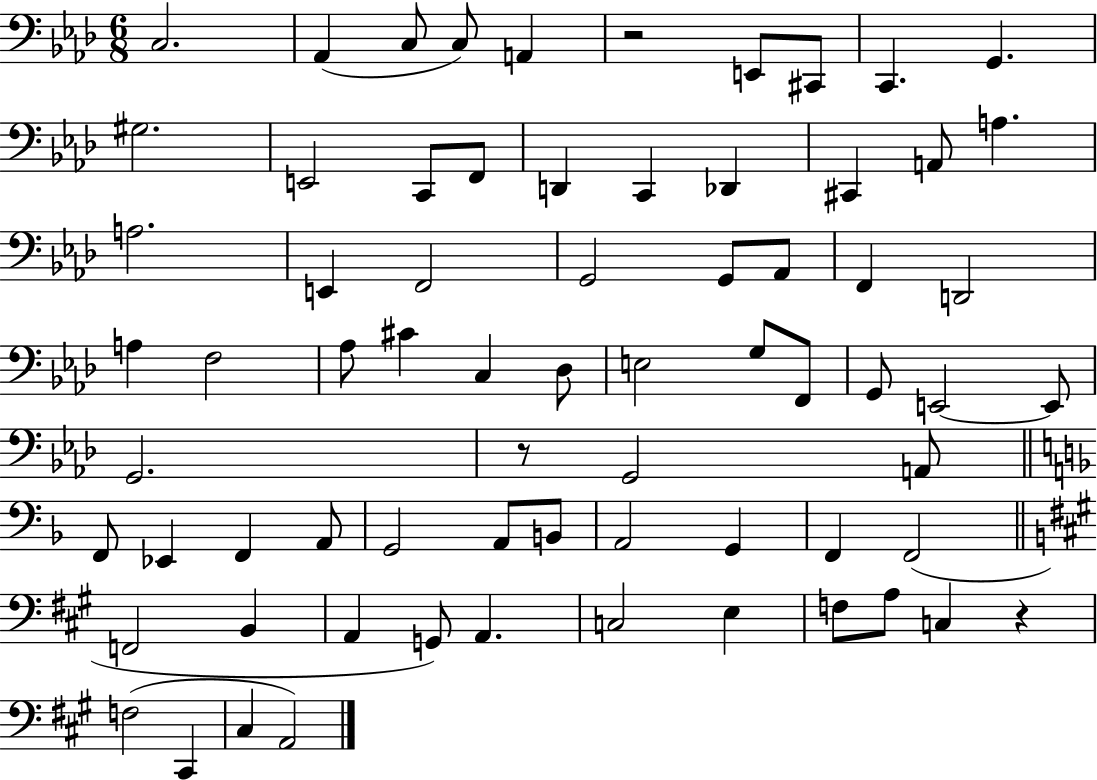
{
  \clef bass
  \numericTimeSignature
  \time 6/8
  \key aes \major
  c2. | aes,4( c8 c8) a,4 | r2 e,8 cis,8 | c,4. g,4. | \break gis2. | e,2 c,8 f,8 | d,4 c,4 des,4 | cis,4 a,8 a4. | \break a2. | e,4 f,2 | g,2 g,8 aes,8 | f,4 d,2 | \break a4 f2 | aes8 cis'4 c4 des8 | e2 g8 f,8 | g,8 e,2~ e,8 | \break g,2. | r8 g,2 a,8 | \bar "||" \break \key f \major f,8 ees,4 f,4 a,8 | g,2 a,8 b,8 | a,2 g,4 | f,4 f,2( | \break \bar "||" \break \key a \major f,2 b,4 | a,4 g,8) a,4. | c2 e4 | f8 a8 c4 r4 | \break f2( cis,4 | cis4 a,2) | \bar "|."
}